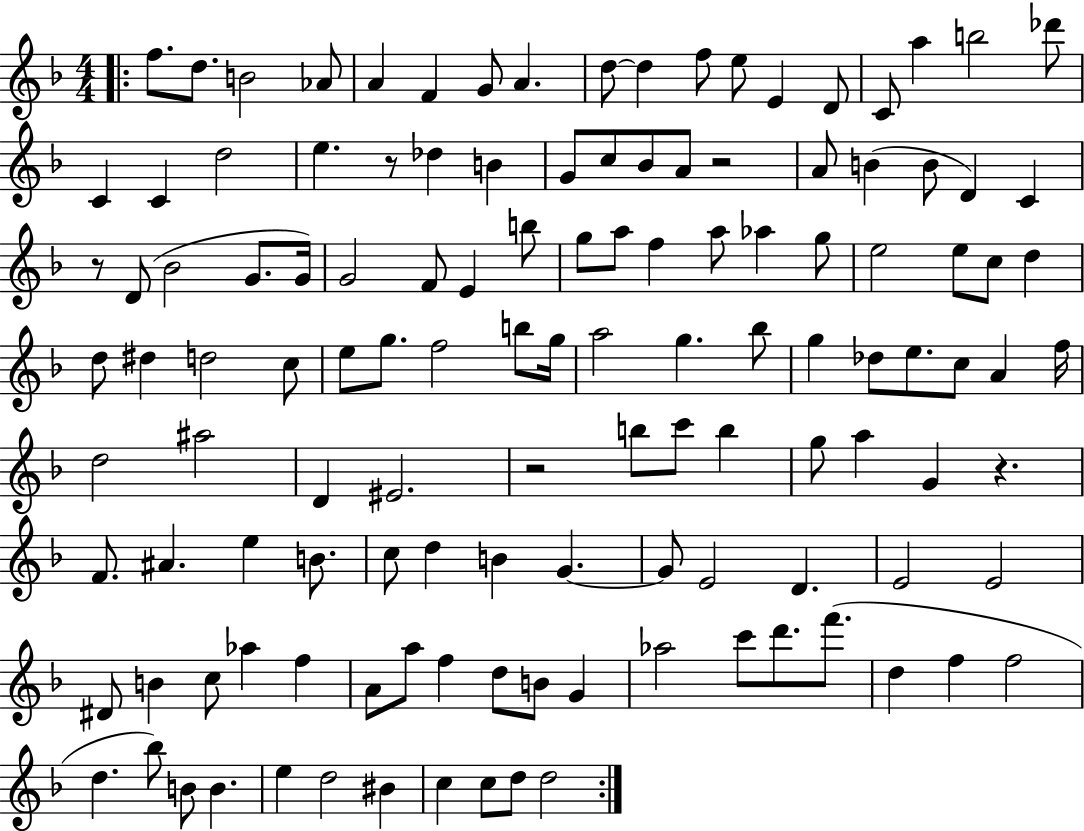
X:1
T:
M:4/4
L:1/8
K:F
|: f3/2 d3/2 =B4 _A | A2 F2 G A3 | d- d2 f e E2 D | C a2 =b4 _d' |
C2 C2 d4 | e3 z _d2 =B2 | G c B A z4 | A (=B2 =B D2) C2 |
z (D B4 G3/2 G/2) | G4 F E2 =b | g a f2 a _a2 g | e4 e c d2 |
d ^d2 =d4 c | e g3/2 f4 =b g/2 | a4 g3 b | g2 _d e3/2 c A2 f/2 |
d4 ^a4 | D2 ^E6 | z4 =b c' =b2 | g a2 G2 z3 |
F3/2 ^A3 e2 =B3/2 | c d2 =B2 G3- | G E4 D3 | E4 E4 |
^D =B2 c _a2 f2 | A a f2 d =B G2 | _a4 c' d'3/2 (f'3/2 | d2 f2 f4 |
d3 b) =B =B3 | e2 d4 ^B2 | c2 c d d4 :|